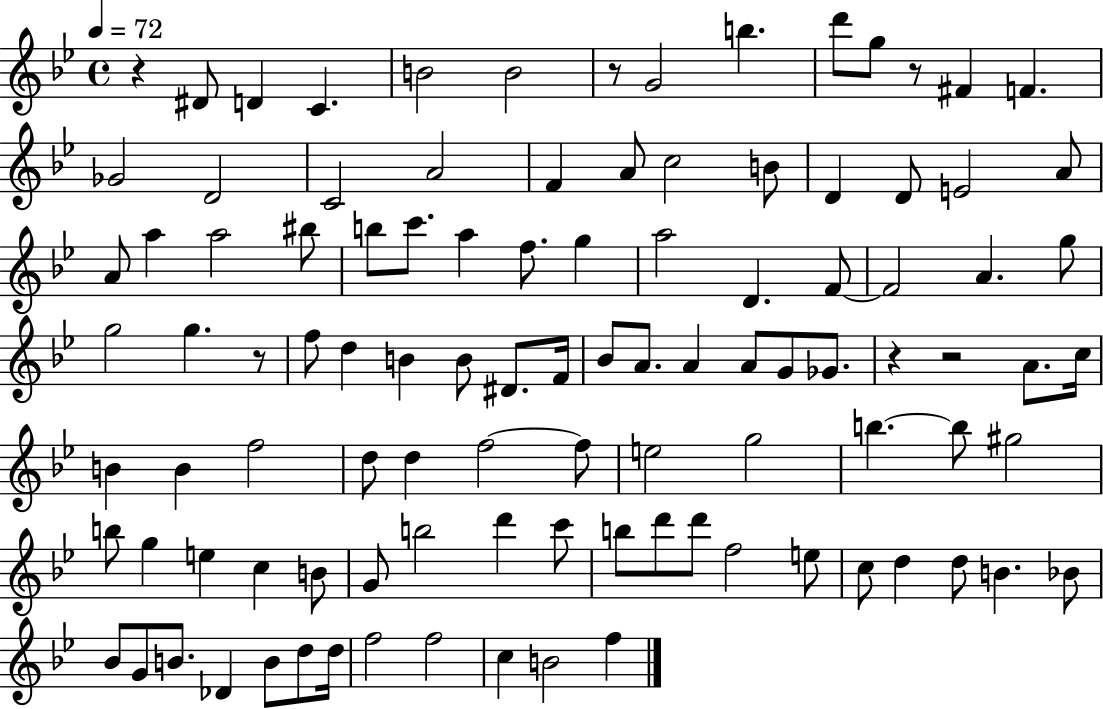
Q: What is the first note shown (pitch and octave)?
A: D#4